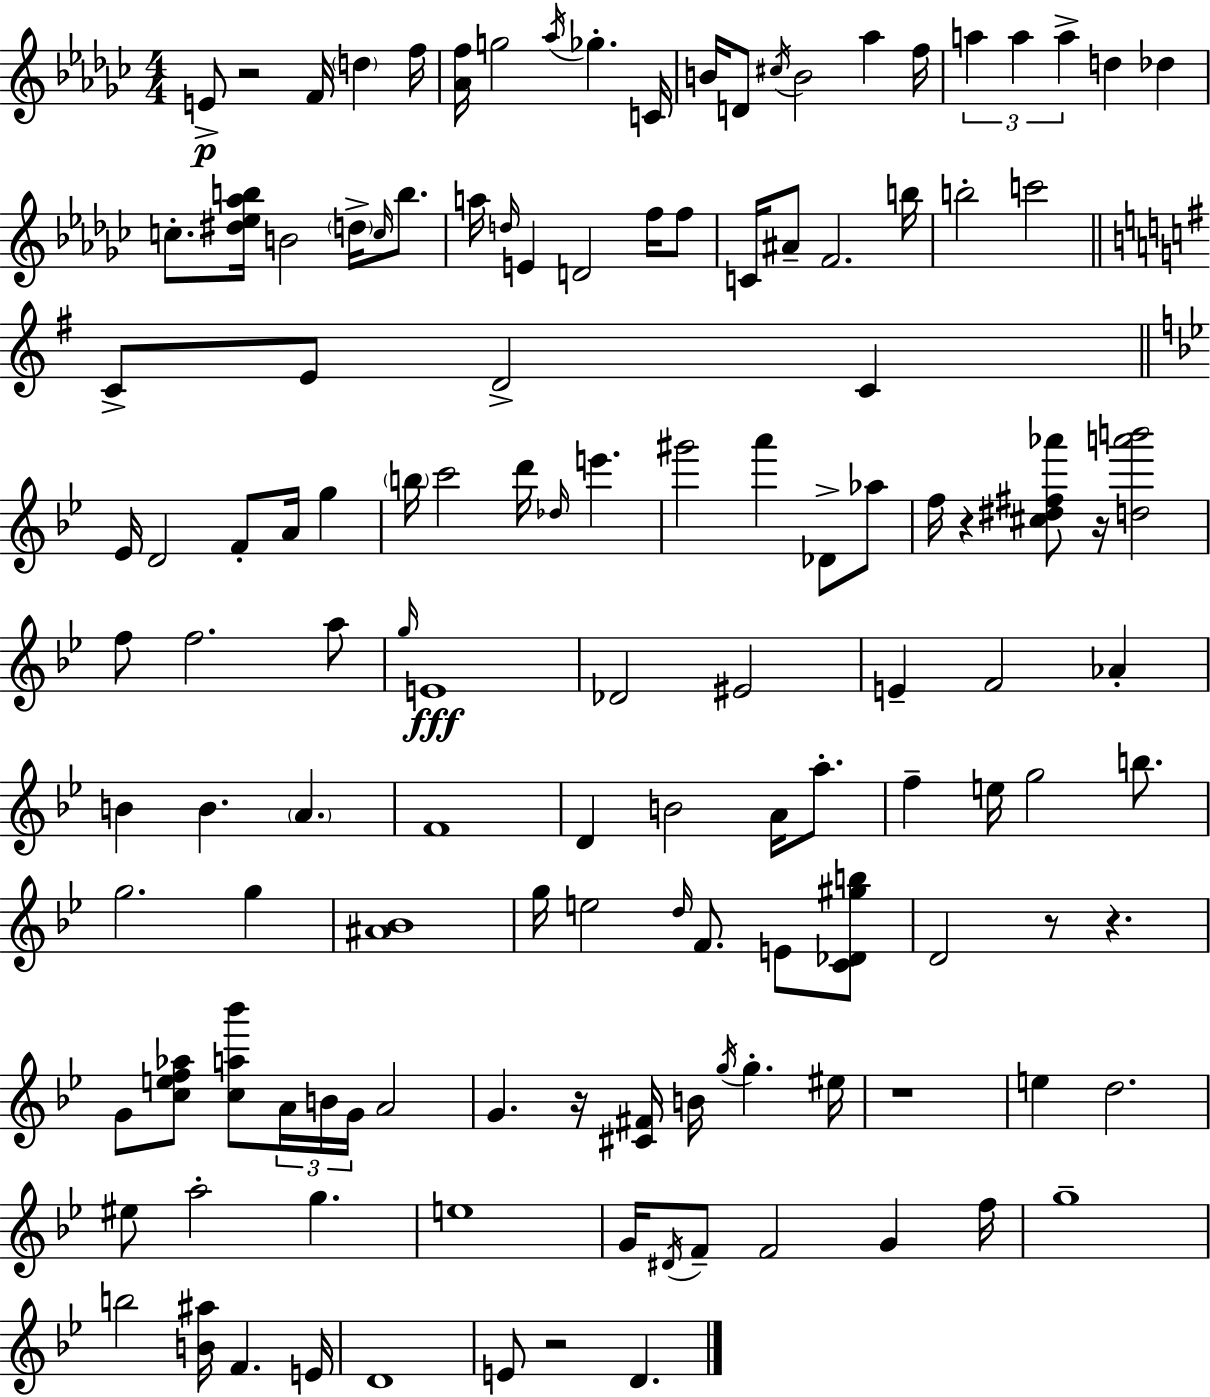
X:1
T:
M:4/4
L:1/8
K:Ebm
!p!!accent!=E z4 F/2 =d2 f/2 | [Af]/2 =g4 {/a/2} ._g3 =C/2 | =B/2 =D {/^c/2} =B4 a2 f/2 | (3=a2 =a2 !accent!=a2 =d2 _d2 |
.=c3/2 [^dea=b]/2 =B4 !accent!=d/2 {=c/2} =b3/2 | =a/2 {=d/2} =E2 =D4 f/2 f | =C/2 !tenuto!^A F6 =b/2 | .=b4 =c'4 ||
K:G
!accent!C E !accent!D4 C2 ||
K:Gm
E/2 D4 .F A/2 g2 | =b/2 c'4 d'/2 {_d/2} =e'3 | ^g'4 a'2 !accent!_D _a | f/2 z2 [^c^d^f_a'] z/2 [=d=a'=b']4 |
f f6 a | {g/2} !fff!=E8 | _D4 ^E4 | !tenuto!=E2 F4 ._A2 |
=B2 =B3 A3 | F8 | D2 =B4 A/2 .a3/2 | !tenuto!f2 =e/2 g4 =b3/2 |
g6 g2 | [^AB]8 | g/2 =e4 {d/2} F3/2 =E [C_D^g=b] | D4 z z3 |
G [c=ef_a] [c=ab'] (3=A/2 =B/2 G/2 =A4 | G3 z/2 [^C^F]/2 =B/2 {/g/2} .g3 ^e/2 | z8 | =e2 d6 |
^e .a4 g3 | =e8 | G/2 {/^D/2} !tenuto!F F4 G2 f/2 | !tenuto!g8 |
=b4 [=B^a]/2 F3 =E/2 | D8 | =E z4 D3 |]